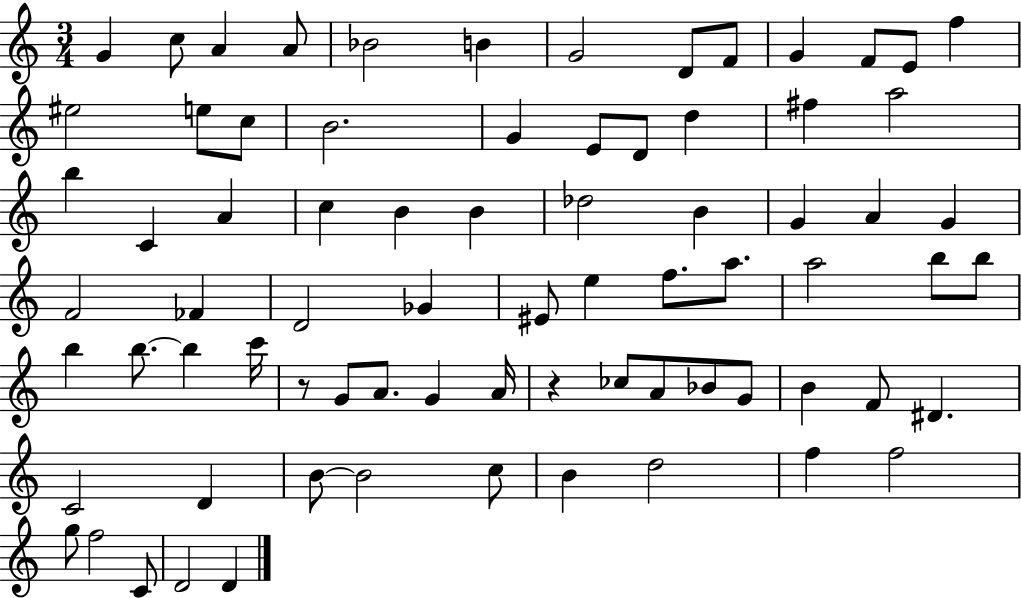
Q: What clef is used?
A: treble